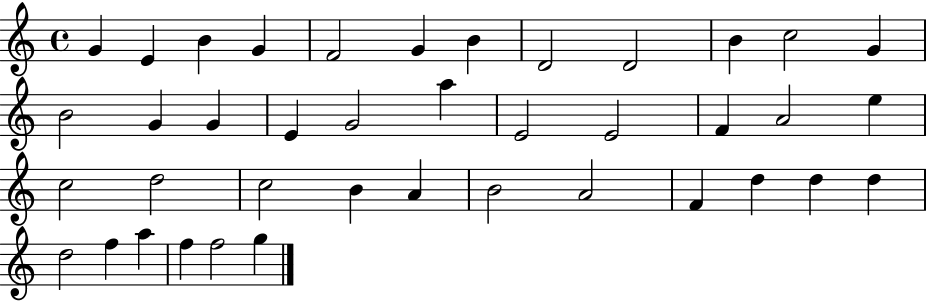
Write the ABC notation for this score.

X:1
T:
M:C
L:1/8
K:C
G2 E2 B2 G2 | F4 G2 B2 | D4 D4 | B2 c4 G2 |
B4 G2 G2 | E2 G4 a2 | E4 E4 | F2 A4 e2 |
c4 d4 | c4 B2 A2 | B4 A4 | F2 d2 d2 d2 |
d4 f2 a2 | f2 f4 g2 |]